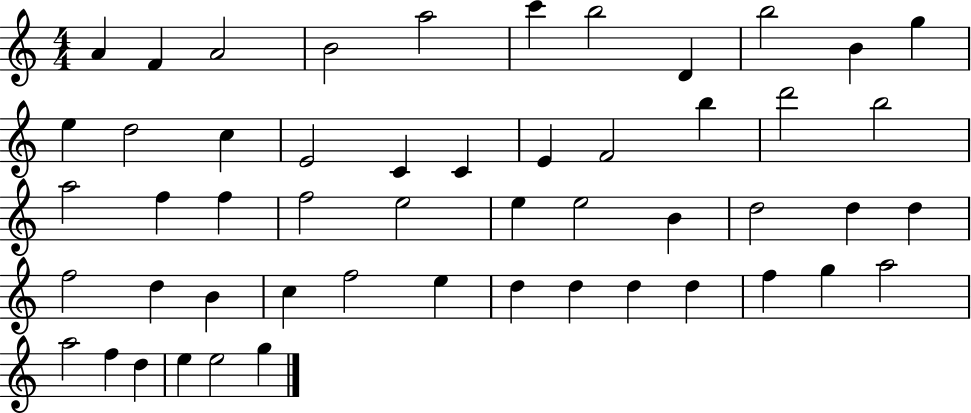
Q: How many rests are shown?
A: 0